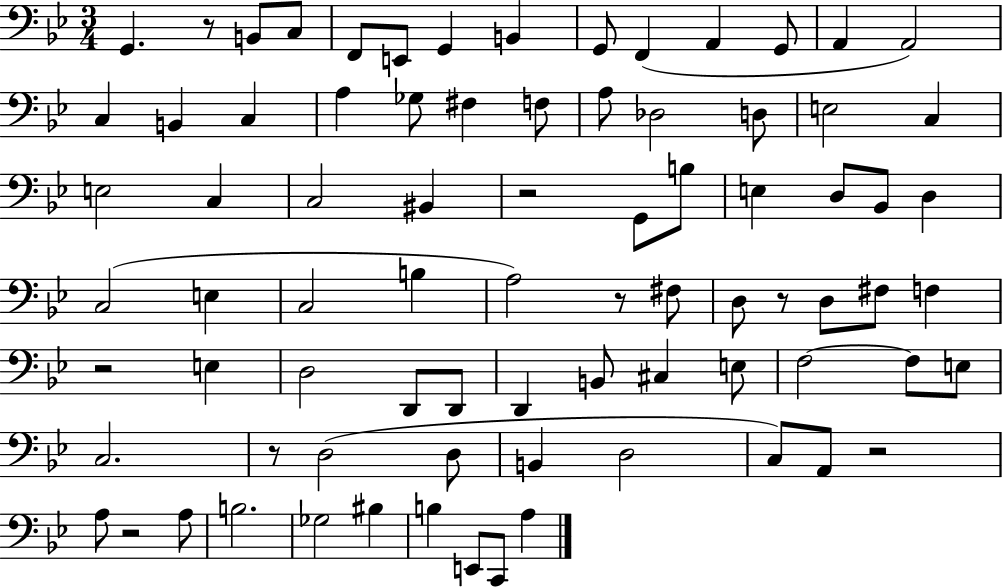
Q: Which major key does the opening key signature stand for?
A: Bb major